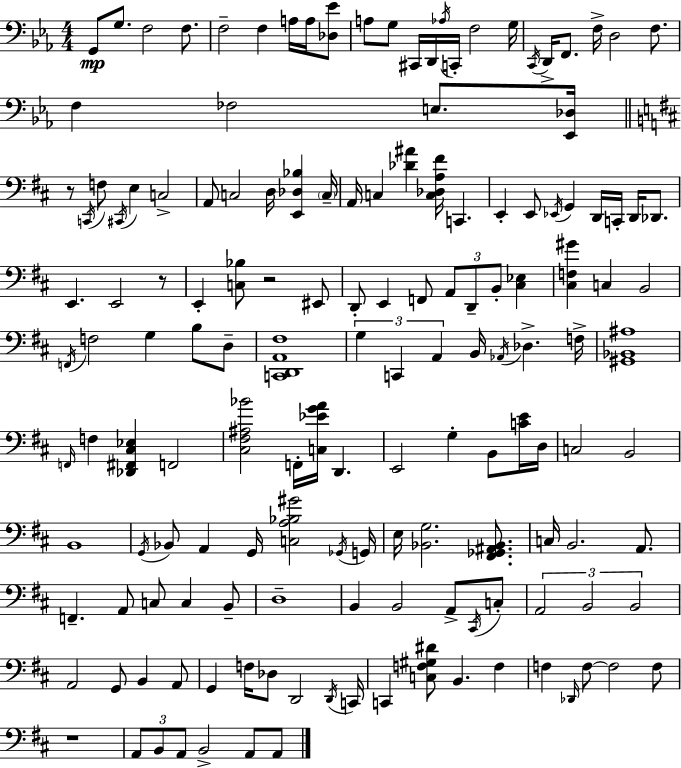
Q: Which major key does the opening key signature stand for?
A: Eb major